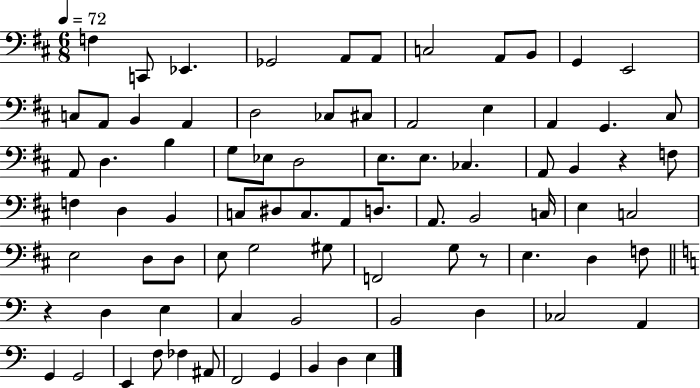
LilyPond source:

{
  \clef bass
  \numericTimeSignature
  \time 6/8
  \key d \major
  \tempo 4 = 72
  f4 c,8 ees,4. | ges,2 a,8 a,8 | c2 a,8 b,8 | g,4 e,2 | \break c8 a,8 b,4 a,4 | d2 ces8 cis8 | a,2 e4 | a,4 g,4. cis8 | \break a,8 d4. b4 | g8 ees8 d2 | e8. e8. ces4. | a,8 b,4 r4 f8 | \break f4 d4 b,4 | c8 dis8 c8. a,8 d8. | a,8. b,2 c16 | e4 c2 | \break e2 d8 d8 | e8 g2 gis8 | f,2 g8 r8 | e4. d4 f8 | \break \bar "||" \break \key c \major r4 d4 e4 | c4 b,2 | b,2 d4 | ces2 a,4 | \break g,4 g,2 | e,4 f8 fes4 ais,8 | f,2 g,4 | b,4 d4 e4 | \break \bar "|."
}